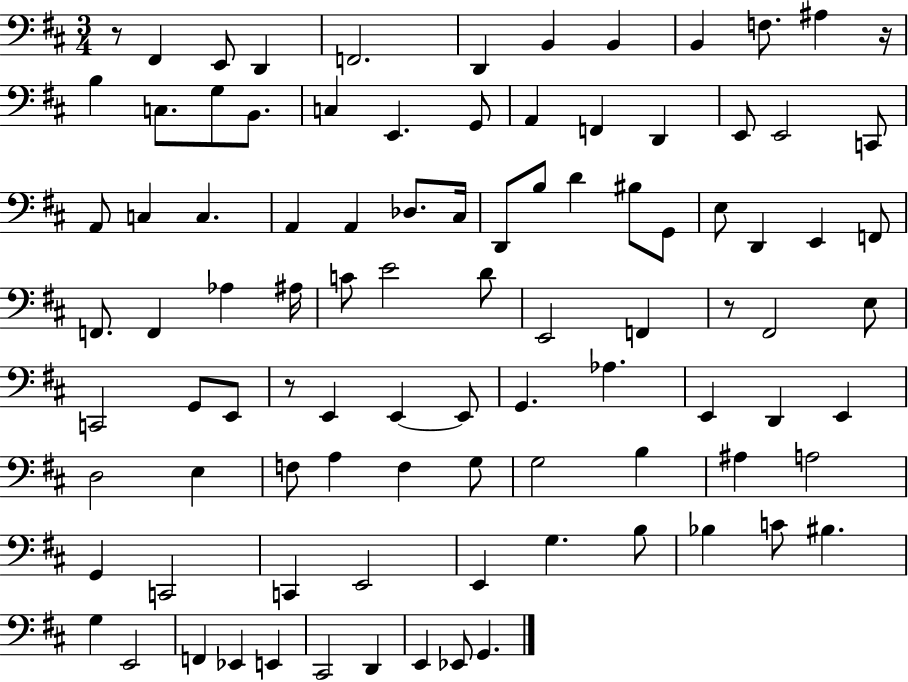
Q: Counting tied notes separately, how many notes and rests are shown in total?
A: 95